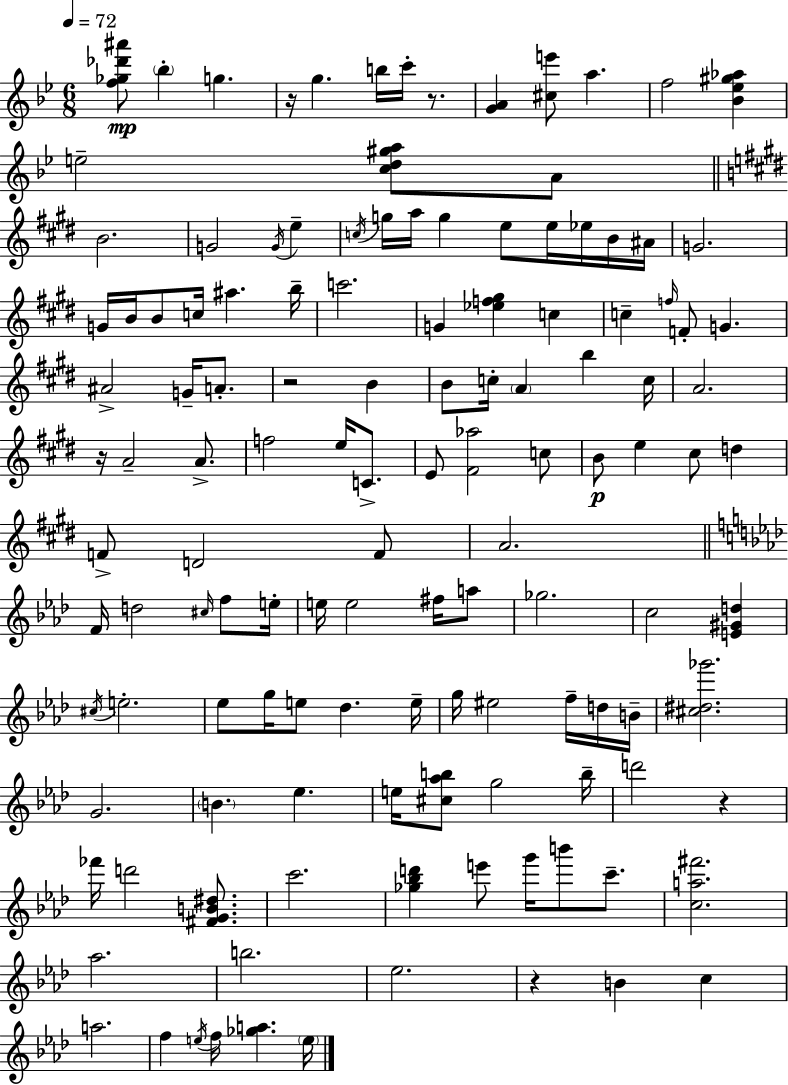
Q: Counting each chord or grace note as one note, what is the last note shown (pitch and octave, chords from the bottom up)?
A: E5